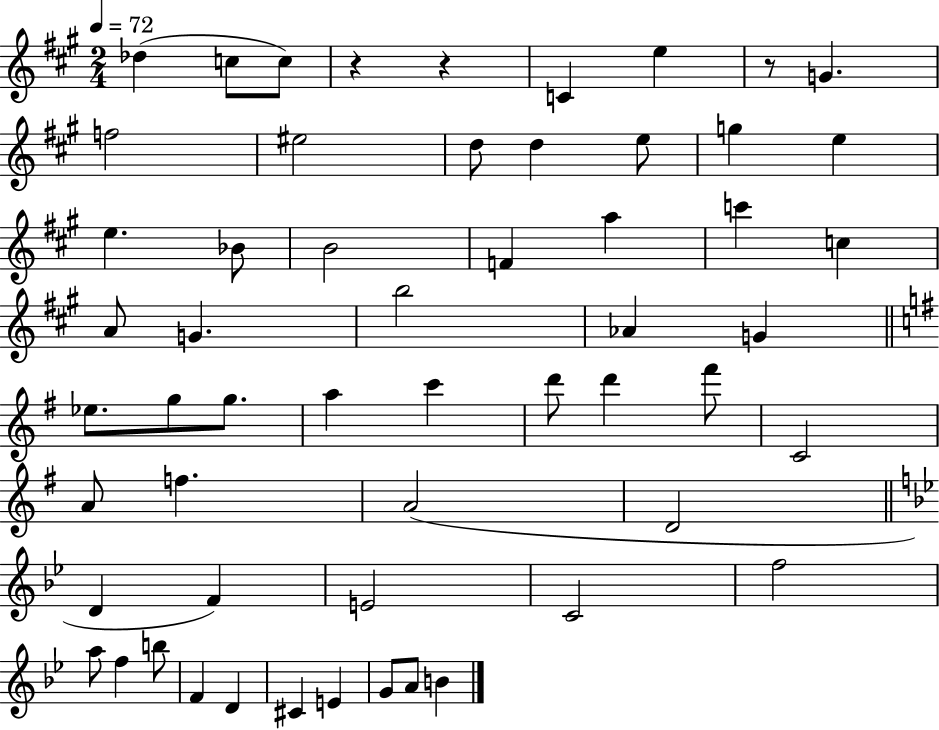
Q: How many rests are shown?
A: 3